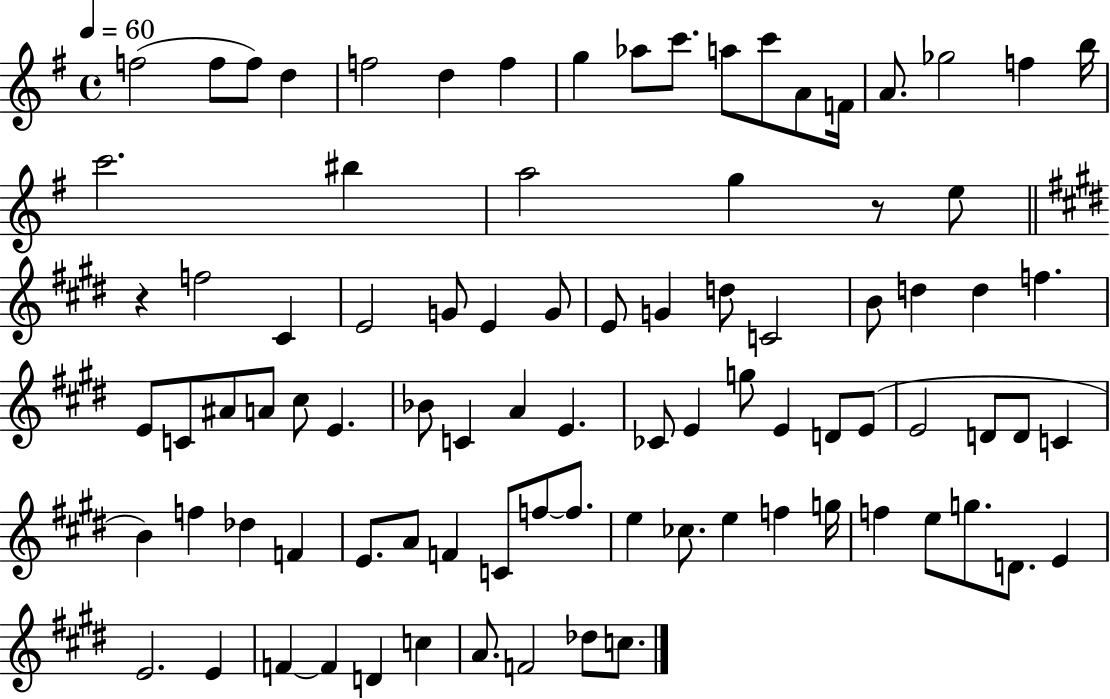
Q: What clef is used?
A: treble